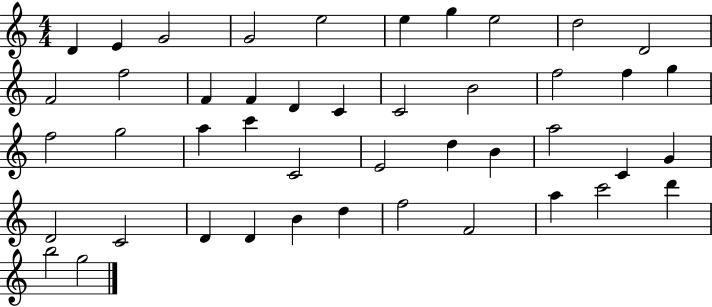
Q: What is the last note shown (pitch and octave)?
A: G5